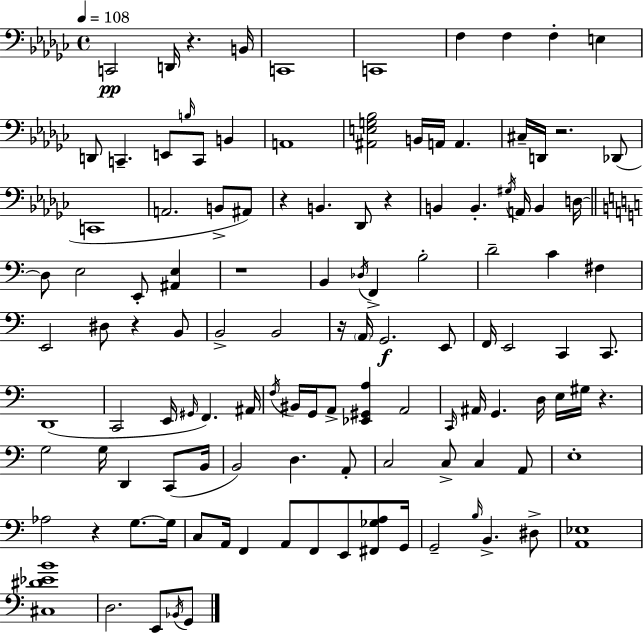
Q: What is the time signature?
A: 4/4